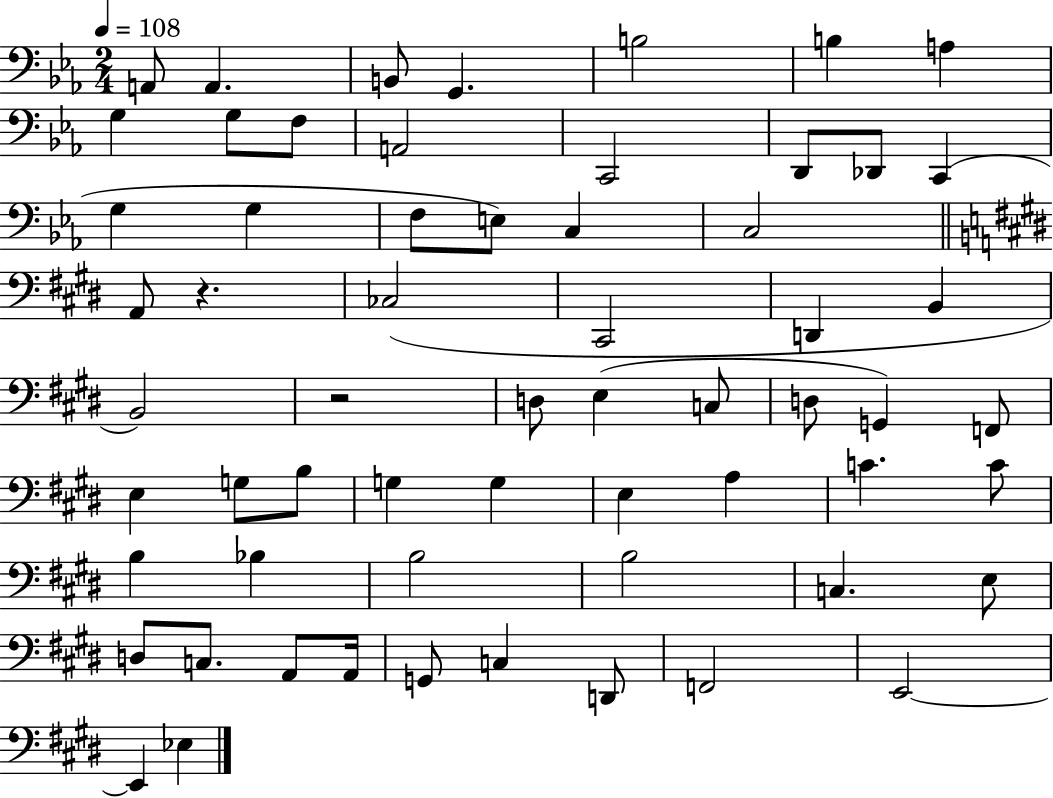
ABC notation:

X:1
T:
M:2/4
L:1/8
Q:1/4=108
K:Eb clef=bass
=A,, =A,,3 | =B,, G,,3 | =B,4 | =B,2 =A,2 |
G,2 G, F, | =A,,4 | C,,4 | D,, _D,, (C,,2 |
G,2 G,2 | F, =E,) C,2 | C,4 ||
K:E clef=bass
A,, z3 | (_C,4 | C,,4 | =D,,2 B,,2 |
B,,4) | z4 | =D, (E,2 =C, | =D, =G,,2) =F,, |
E,2 =G, B, | =G,2 =G,2 | E,2 A,2 | =C3 =C |
B,2 _B,2 | B,4 | B,4 | =C,3 E, |
=D, =C,3/2 A,, A,,/2 | =G,, =C,2 =D,, | =F,,4 | E,,4- |
E,,2 _E,2 |]